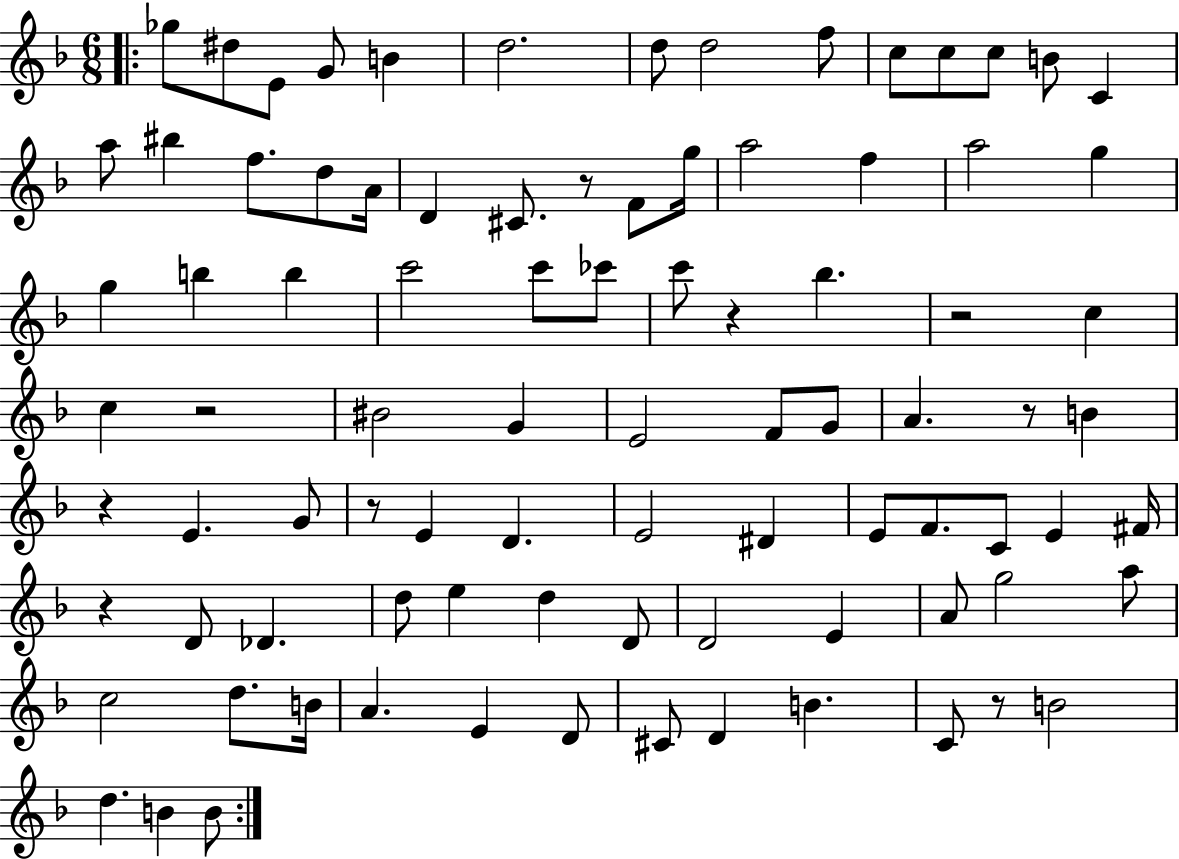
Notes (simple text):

Gb5/e D#5/e E4/e G4/e B4/q D5/h. D5/e D5/h F5/e C5/e C5/e C5/e B4/e C4/q A5/e B#5/q F5/e. D5/e A4/s D4/q C#4/e. R/e F4/e G5/s A5/h F5/q A5/h G5/q G5/q B5/q B5/q C6/h C6/e Cb6/e C6/e R/q Bb5/q. R/h C5/q C5/q R/h B#4/h G4/q E4/h F4/e G4/e A4/q. R/e B4/q R/q E4/q. G4/e R/e E4/q D4/q. E4/h D#4/q E4/e F4/e. C4/e E4/q F#4/s R/q D4/e Db4/q. D5/e E5/q D5/q D4/e D4/h E4/q A4/e G5/h A5/e C5/h D5/e. B4/s A4/q. E4/q D4/e C#4/e D4/q B4/q. C4/e R/e B4/h D5/q. B4/q B4/e